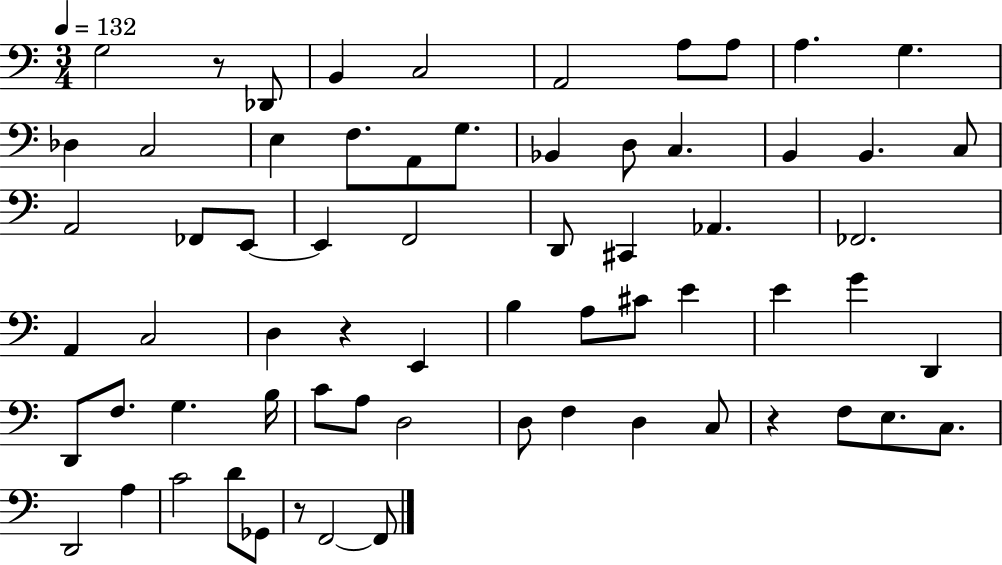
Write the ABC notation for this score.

X:1
T:
M:3/4
L:1/8
Q:1/4=132
K:C clef=bass
G,4 z _D,, | B,,2 C,4 | A,,4 A, A, | A,3 G,3 |
_D,2 C,4 | E,2 F,3/2 A,, G,3/2 | _B,,2 D, C,3 | B,,2 B,,3 C, |
A,,4 _F,, E,,- | E,,2 F,,4 | D,, ^C,,2 _A,,3 | _F,,6 |
A,,2 C,4 | D,2 z2 E,,2 | B,2 A, ^C E2 | E2 G2 D,,2 |
D,, F,3/2 G,3 B,/2 | C A, D,4 | D, F,2 D,2 C, | z2 F, E,3/2 C,3/2 |
D,,4 A,2 | C4 D _G,, | z F,,4- F,, |]